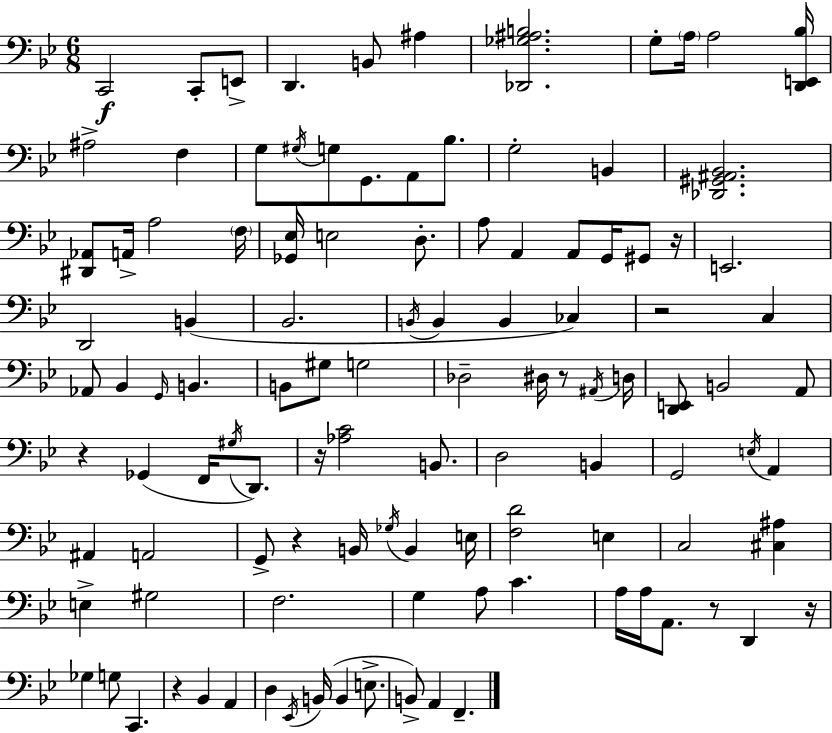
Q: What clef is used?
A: bass